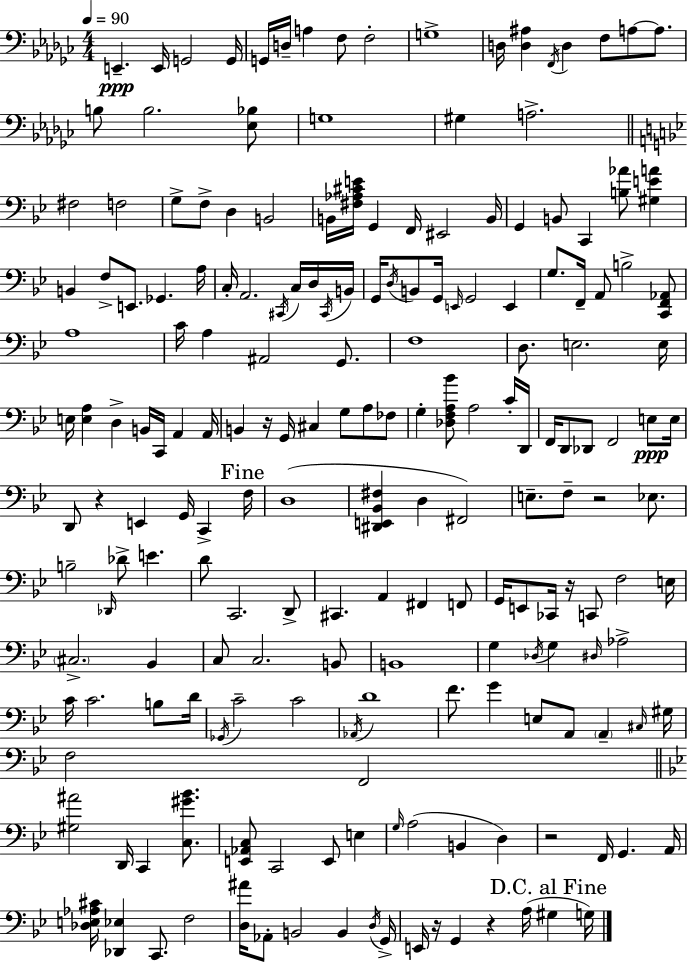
X:1
T:
M:4/4
L:1/8
Q:1/4=90
K:Ebm clef=bass
!ppp!!tenuto!=E,,3 =E,,/2 =G,,4 =G,,/2 | =G,,/2 !tenuto!=D,/2 =A,2 F, .F,4 | !accent!=G,8 | =D,/2 [=D,^A,]2 {/F,,/2} =D,2 F, =A,- =A,3/2 |
=B, =B,6 [E,_B,] | =G,8 | ^G,2 !accent!=A,6 ||
K:Bb clef=bass
^F,4 =F,4 | !accent!G, !accent!F, D,2 =B,,4 | =B,,/2 [^F,_A,^C=E]/2 G,,2 =F,,/2 ^E,,4 =B,,/2 | G,,2 =B,, C,,2 [=B,_A] [^G,=E=A]2 |
=B,,2 !accent!F, =E,,3/2 _G,,3 A,/2 | .C,/2 A,,6 {/^C,,/2} =C,/2 D,/2 {/^C,,/2} =B,,/2 | G,,/2 {/D,/2} =B,, G,,/2 {=E,,/2} G,,4 =E,,2 | G,3/2 !tenuto!F,,/2 A,, !accent!=B,4 [C,,F,,_A,,] |
A,8 | C/2 A,2 ^A,,4 G,,3/2 | F,8 | D,3/2 =E,6 =E,/2 |
=E,/2 [=E,A,]2 !accent!D,2 =B,,/2 C,,/2 A,,2 A,,/2 | =B,,2 z/2 G,,/2 ^C,2 G, A, _F, | .G,2 [_D,F,A,B] A,4 .C/2 =D,,/2 | F,,/2 D,, _D,, F,,4 !ppp!=E, =E,/2 |
D,, z2 =E,,2 G,,/2 !accent!C,,2 F,/2 "^Fine"| (D,8 | [^D,,=E,,B,,^F,]2 =D,2 ^F,,4) | !tenuto!=E,3/2 !tenuto!F, z4 _E,3/2 |
!tenuto!=B,4 {_D,,/2} !accent!_D =E3 | D C,,6 !accent!D,, | ^C,,3 A,,2 ^F,,2 =F,, | G,,/2 =E,, _C,,/2 z/2 =C,, F,4 =E,/2 |
!accent!^C,6 B,,2 | C, C,6 =B,, | =B,,8 | G,2 {/_D,/2} G,2 {^D,/2} !accent!_A,4 |
C/2 C6 =B, D/2 | {/_G,,/2} !tenuto!C4 C4 | {/_A,,/2} D8 | F3/2 G2 =E, A,, !tenuto!A,,2 {^C,/2} ^G,/2 |
F,4 F,,4 ||
K:Gm clef=bass
[^G,^A]4 D,,/2 C,,2 [C,^GB]3/2 | [=E,,_A,,C,] C,,4 =E,, =E,2 | {G,/2} (A,4 =B,,2 D,2) | z4 F,,/2 G,,3 A,,/2 |
[_D,=E,_A,^C]/2 [_D,,_E,]2 =C,,3/2 F,4 | [D,^A]/2 ._A,, =B,,4 =B,,2 {/D,/2} !accent!G,,/2 | =E,,/2 z/2 G,,2 z2 (A,/2 ^G,2 =G,/2) "^D.C. al Fine"|]